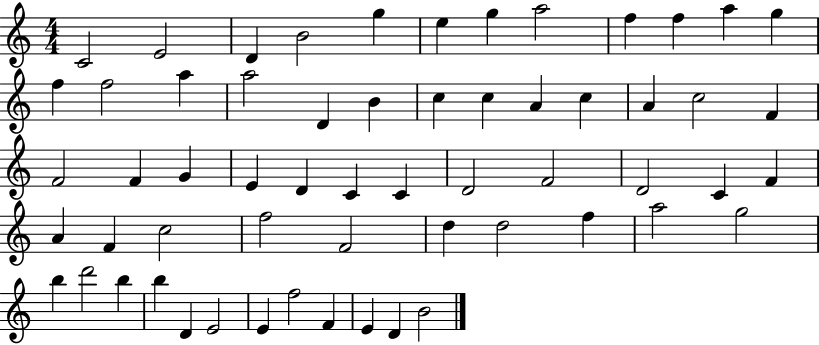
{
  \clef treble
  \numericTimeSignature
  \time 4/4
  \key c \major
  c'2 e'2 | d'4 b'2 g''4 | e''4 g''4 a''2 | f''4 f''4 a''4 g''4 | \break f''4 f''2 a''4 | a''2 d'4 b'4 | c''4 c''4 a'4 c''4 | a'4 c''2 f'4 | \break f'2 f'4 g'4 | e'4 d'4 c'4 c'4 | d'2 f'2 | d'2 c'4 f'4 | \break a'4 f'4 c''2 | f''2 f'2 | d''4 d''2 f''4 | a''2 g''2 | \break b''4 d'''2 b''4 | b''4 d'4 e'2 | e'4 f''2 f'4 | e'4 d'4 b'2 | \break \bar "|."
}